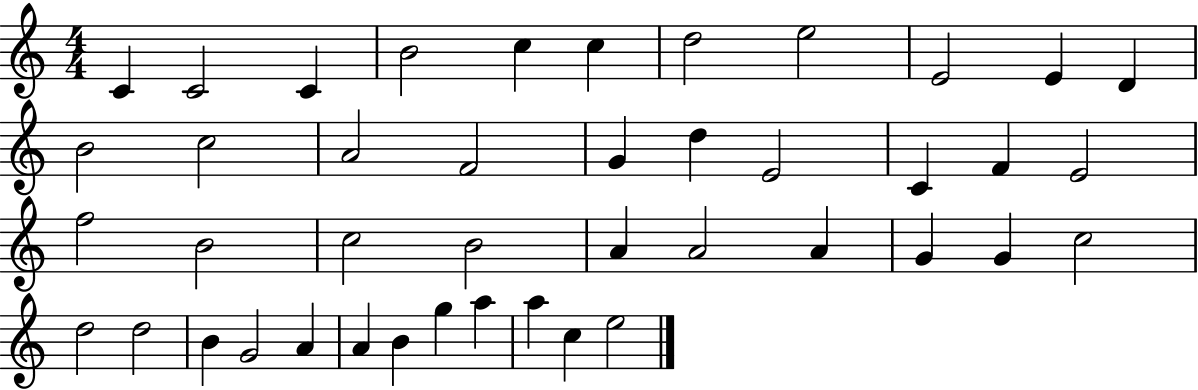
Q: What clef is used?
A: treble